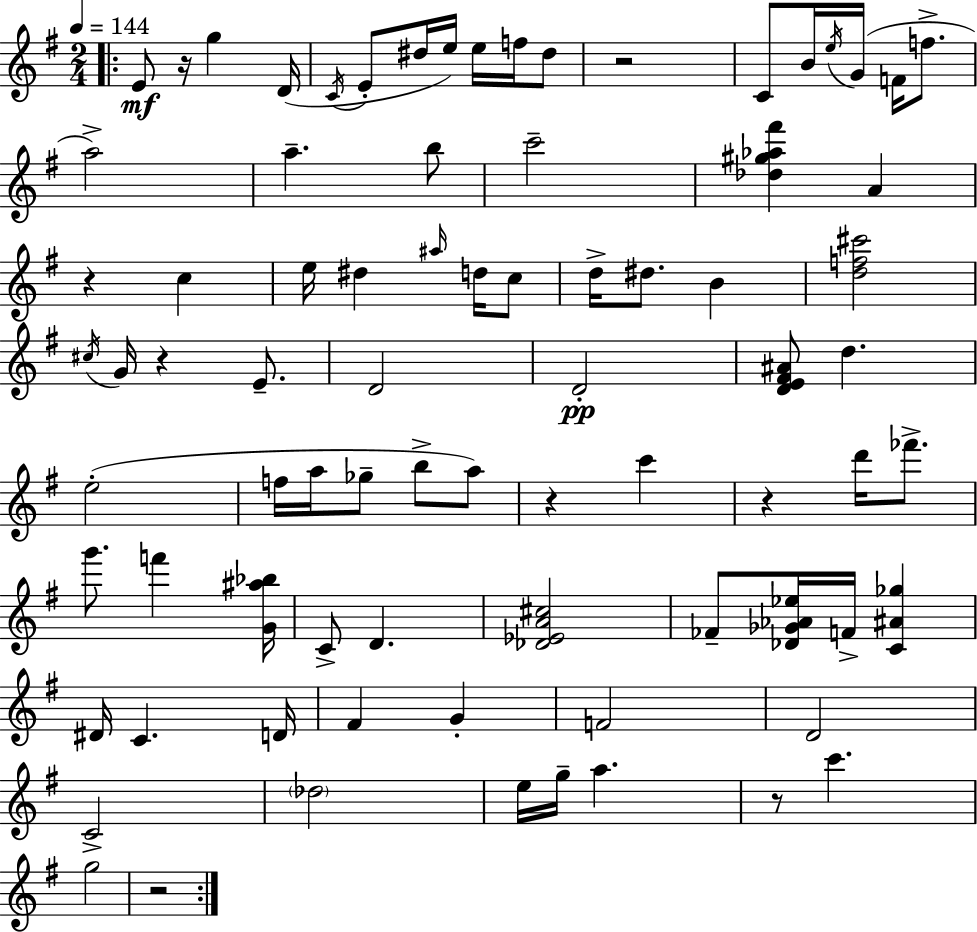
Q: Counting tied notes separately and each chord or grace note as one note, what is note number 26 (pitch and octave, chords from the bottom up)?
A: A#5